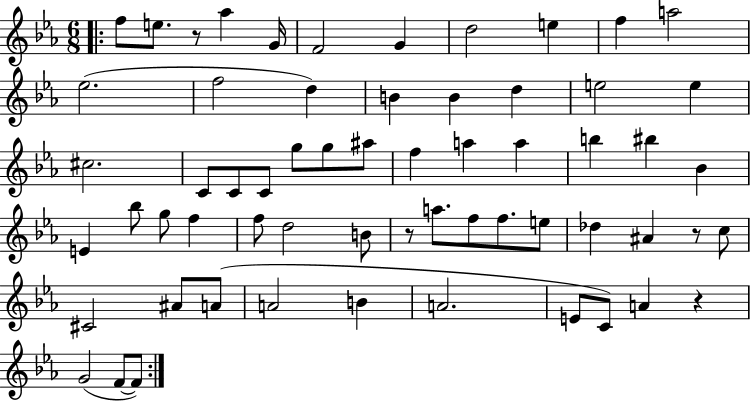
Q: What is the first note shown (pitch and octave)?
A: F5